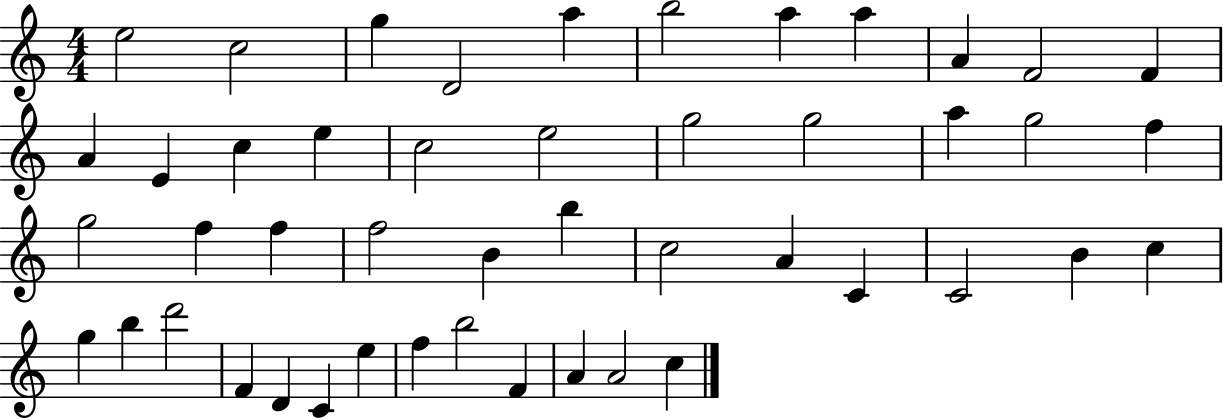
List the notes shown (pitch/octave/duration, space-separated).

E5/h C5/h G5/q D4/h A5/q B5/h A5/q A5/q A4/q F4/h F4/q A4/q E4/q C5/q E5/q C5/h E5/h G5/h G5/h A5/q G5/h F5/q G5/h F5/q F5/q F5/h B4/q B5/q C5/h A4/q C4/q C4/h B4/q C5/q G5/q B5/q D6/h F4/q D4/q C4/q E5/q F5/q B5/h F4/q A4/q A4/h C5/q